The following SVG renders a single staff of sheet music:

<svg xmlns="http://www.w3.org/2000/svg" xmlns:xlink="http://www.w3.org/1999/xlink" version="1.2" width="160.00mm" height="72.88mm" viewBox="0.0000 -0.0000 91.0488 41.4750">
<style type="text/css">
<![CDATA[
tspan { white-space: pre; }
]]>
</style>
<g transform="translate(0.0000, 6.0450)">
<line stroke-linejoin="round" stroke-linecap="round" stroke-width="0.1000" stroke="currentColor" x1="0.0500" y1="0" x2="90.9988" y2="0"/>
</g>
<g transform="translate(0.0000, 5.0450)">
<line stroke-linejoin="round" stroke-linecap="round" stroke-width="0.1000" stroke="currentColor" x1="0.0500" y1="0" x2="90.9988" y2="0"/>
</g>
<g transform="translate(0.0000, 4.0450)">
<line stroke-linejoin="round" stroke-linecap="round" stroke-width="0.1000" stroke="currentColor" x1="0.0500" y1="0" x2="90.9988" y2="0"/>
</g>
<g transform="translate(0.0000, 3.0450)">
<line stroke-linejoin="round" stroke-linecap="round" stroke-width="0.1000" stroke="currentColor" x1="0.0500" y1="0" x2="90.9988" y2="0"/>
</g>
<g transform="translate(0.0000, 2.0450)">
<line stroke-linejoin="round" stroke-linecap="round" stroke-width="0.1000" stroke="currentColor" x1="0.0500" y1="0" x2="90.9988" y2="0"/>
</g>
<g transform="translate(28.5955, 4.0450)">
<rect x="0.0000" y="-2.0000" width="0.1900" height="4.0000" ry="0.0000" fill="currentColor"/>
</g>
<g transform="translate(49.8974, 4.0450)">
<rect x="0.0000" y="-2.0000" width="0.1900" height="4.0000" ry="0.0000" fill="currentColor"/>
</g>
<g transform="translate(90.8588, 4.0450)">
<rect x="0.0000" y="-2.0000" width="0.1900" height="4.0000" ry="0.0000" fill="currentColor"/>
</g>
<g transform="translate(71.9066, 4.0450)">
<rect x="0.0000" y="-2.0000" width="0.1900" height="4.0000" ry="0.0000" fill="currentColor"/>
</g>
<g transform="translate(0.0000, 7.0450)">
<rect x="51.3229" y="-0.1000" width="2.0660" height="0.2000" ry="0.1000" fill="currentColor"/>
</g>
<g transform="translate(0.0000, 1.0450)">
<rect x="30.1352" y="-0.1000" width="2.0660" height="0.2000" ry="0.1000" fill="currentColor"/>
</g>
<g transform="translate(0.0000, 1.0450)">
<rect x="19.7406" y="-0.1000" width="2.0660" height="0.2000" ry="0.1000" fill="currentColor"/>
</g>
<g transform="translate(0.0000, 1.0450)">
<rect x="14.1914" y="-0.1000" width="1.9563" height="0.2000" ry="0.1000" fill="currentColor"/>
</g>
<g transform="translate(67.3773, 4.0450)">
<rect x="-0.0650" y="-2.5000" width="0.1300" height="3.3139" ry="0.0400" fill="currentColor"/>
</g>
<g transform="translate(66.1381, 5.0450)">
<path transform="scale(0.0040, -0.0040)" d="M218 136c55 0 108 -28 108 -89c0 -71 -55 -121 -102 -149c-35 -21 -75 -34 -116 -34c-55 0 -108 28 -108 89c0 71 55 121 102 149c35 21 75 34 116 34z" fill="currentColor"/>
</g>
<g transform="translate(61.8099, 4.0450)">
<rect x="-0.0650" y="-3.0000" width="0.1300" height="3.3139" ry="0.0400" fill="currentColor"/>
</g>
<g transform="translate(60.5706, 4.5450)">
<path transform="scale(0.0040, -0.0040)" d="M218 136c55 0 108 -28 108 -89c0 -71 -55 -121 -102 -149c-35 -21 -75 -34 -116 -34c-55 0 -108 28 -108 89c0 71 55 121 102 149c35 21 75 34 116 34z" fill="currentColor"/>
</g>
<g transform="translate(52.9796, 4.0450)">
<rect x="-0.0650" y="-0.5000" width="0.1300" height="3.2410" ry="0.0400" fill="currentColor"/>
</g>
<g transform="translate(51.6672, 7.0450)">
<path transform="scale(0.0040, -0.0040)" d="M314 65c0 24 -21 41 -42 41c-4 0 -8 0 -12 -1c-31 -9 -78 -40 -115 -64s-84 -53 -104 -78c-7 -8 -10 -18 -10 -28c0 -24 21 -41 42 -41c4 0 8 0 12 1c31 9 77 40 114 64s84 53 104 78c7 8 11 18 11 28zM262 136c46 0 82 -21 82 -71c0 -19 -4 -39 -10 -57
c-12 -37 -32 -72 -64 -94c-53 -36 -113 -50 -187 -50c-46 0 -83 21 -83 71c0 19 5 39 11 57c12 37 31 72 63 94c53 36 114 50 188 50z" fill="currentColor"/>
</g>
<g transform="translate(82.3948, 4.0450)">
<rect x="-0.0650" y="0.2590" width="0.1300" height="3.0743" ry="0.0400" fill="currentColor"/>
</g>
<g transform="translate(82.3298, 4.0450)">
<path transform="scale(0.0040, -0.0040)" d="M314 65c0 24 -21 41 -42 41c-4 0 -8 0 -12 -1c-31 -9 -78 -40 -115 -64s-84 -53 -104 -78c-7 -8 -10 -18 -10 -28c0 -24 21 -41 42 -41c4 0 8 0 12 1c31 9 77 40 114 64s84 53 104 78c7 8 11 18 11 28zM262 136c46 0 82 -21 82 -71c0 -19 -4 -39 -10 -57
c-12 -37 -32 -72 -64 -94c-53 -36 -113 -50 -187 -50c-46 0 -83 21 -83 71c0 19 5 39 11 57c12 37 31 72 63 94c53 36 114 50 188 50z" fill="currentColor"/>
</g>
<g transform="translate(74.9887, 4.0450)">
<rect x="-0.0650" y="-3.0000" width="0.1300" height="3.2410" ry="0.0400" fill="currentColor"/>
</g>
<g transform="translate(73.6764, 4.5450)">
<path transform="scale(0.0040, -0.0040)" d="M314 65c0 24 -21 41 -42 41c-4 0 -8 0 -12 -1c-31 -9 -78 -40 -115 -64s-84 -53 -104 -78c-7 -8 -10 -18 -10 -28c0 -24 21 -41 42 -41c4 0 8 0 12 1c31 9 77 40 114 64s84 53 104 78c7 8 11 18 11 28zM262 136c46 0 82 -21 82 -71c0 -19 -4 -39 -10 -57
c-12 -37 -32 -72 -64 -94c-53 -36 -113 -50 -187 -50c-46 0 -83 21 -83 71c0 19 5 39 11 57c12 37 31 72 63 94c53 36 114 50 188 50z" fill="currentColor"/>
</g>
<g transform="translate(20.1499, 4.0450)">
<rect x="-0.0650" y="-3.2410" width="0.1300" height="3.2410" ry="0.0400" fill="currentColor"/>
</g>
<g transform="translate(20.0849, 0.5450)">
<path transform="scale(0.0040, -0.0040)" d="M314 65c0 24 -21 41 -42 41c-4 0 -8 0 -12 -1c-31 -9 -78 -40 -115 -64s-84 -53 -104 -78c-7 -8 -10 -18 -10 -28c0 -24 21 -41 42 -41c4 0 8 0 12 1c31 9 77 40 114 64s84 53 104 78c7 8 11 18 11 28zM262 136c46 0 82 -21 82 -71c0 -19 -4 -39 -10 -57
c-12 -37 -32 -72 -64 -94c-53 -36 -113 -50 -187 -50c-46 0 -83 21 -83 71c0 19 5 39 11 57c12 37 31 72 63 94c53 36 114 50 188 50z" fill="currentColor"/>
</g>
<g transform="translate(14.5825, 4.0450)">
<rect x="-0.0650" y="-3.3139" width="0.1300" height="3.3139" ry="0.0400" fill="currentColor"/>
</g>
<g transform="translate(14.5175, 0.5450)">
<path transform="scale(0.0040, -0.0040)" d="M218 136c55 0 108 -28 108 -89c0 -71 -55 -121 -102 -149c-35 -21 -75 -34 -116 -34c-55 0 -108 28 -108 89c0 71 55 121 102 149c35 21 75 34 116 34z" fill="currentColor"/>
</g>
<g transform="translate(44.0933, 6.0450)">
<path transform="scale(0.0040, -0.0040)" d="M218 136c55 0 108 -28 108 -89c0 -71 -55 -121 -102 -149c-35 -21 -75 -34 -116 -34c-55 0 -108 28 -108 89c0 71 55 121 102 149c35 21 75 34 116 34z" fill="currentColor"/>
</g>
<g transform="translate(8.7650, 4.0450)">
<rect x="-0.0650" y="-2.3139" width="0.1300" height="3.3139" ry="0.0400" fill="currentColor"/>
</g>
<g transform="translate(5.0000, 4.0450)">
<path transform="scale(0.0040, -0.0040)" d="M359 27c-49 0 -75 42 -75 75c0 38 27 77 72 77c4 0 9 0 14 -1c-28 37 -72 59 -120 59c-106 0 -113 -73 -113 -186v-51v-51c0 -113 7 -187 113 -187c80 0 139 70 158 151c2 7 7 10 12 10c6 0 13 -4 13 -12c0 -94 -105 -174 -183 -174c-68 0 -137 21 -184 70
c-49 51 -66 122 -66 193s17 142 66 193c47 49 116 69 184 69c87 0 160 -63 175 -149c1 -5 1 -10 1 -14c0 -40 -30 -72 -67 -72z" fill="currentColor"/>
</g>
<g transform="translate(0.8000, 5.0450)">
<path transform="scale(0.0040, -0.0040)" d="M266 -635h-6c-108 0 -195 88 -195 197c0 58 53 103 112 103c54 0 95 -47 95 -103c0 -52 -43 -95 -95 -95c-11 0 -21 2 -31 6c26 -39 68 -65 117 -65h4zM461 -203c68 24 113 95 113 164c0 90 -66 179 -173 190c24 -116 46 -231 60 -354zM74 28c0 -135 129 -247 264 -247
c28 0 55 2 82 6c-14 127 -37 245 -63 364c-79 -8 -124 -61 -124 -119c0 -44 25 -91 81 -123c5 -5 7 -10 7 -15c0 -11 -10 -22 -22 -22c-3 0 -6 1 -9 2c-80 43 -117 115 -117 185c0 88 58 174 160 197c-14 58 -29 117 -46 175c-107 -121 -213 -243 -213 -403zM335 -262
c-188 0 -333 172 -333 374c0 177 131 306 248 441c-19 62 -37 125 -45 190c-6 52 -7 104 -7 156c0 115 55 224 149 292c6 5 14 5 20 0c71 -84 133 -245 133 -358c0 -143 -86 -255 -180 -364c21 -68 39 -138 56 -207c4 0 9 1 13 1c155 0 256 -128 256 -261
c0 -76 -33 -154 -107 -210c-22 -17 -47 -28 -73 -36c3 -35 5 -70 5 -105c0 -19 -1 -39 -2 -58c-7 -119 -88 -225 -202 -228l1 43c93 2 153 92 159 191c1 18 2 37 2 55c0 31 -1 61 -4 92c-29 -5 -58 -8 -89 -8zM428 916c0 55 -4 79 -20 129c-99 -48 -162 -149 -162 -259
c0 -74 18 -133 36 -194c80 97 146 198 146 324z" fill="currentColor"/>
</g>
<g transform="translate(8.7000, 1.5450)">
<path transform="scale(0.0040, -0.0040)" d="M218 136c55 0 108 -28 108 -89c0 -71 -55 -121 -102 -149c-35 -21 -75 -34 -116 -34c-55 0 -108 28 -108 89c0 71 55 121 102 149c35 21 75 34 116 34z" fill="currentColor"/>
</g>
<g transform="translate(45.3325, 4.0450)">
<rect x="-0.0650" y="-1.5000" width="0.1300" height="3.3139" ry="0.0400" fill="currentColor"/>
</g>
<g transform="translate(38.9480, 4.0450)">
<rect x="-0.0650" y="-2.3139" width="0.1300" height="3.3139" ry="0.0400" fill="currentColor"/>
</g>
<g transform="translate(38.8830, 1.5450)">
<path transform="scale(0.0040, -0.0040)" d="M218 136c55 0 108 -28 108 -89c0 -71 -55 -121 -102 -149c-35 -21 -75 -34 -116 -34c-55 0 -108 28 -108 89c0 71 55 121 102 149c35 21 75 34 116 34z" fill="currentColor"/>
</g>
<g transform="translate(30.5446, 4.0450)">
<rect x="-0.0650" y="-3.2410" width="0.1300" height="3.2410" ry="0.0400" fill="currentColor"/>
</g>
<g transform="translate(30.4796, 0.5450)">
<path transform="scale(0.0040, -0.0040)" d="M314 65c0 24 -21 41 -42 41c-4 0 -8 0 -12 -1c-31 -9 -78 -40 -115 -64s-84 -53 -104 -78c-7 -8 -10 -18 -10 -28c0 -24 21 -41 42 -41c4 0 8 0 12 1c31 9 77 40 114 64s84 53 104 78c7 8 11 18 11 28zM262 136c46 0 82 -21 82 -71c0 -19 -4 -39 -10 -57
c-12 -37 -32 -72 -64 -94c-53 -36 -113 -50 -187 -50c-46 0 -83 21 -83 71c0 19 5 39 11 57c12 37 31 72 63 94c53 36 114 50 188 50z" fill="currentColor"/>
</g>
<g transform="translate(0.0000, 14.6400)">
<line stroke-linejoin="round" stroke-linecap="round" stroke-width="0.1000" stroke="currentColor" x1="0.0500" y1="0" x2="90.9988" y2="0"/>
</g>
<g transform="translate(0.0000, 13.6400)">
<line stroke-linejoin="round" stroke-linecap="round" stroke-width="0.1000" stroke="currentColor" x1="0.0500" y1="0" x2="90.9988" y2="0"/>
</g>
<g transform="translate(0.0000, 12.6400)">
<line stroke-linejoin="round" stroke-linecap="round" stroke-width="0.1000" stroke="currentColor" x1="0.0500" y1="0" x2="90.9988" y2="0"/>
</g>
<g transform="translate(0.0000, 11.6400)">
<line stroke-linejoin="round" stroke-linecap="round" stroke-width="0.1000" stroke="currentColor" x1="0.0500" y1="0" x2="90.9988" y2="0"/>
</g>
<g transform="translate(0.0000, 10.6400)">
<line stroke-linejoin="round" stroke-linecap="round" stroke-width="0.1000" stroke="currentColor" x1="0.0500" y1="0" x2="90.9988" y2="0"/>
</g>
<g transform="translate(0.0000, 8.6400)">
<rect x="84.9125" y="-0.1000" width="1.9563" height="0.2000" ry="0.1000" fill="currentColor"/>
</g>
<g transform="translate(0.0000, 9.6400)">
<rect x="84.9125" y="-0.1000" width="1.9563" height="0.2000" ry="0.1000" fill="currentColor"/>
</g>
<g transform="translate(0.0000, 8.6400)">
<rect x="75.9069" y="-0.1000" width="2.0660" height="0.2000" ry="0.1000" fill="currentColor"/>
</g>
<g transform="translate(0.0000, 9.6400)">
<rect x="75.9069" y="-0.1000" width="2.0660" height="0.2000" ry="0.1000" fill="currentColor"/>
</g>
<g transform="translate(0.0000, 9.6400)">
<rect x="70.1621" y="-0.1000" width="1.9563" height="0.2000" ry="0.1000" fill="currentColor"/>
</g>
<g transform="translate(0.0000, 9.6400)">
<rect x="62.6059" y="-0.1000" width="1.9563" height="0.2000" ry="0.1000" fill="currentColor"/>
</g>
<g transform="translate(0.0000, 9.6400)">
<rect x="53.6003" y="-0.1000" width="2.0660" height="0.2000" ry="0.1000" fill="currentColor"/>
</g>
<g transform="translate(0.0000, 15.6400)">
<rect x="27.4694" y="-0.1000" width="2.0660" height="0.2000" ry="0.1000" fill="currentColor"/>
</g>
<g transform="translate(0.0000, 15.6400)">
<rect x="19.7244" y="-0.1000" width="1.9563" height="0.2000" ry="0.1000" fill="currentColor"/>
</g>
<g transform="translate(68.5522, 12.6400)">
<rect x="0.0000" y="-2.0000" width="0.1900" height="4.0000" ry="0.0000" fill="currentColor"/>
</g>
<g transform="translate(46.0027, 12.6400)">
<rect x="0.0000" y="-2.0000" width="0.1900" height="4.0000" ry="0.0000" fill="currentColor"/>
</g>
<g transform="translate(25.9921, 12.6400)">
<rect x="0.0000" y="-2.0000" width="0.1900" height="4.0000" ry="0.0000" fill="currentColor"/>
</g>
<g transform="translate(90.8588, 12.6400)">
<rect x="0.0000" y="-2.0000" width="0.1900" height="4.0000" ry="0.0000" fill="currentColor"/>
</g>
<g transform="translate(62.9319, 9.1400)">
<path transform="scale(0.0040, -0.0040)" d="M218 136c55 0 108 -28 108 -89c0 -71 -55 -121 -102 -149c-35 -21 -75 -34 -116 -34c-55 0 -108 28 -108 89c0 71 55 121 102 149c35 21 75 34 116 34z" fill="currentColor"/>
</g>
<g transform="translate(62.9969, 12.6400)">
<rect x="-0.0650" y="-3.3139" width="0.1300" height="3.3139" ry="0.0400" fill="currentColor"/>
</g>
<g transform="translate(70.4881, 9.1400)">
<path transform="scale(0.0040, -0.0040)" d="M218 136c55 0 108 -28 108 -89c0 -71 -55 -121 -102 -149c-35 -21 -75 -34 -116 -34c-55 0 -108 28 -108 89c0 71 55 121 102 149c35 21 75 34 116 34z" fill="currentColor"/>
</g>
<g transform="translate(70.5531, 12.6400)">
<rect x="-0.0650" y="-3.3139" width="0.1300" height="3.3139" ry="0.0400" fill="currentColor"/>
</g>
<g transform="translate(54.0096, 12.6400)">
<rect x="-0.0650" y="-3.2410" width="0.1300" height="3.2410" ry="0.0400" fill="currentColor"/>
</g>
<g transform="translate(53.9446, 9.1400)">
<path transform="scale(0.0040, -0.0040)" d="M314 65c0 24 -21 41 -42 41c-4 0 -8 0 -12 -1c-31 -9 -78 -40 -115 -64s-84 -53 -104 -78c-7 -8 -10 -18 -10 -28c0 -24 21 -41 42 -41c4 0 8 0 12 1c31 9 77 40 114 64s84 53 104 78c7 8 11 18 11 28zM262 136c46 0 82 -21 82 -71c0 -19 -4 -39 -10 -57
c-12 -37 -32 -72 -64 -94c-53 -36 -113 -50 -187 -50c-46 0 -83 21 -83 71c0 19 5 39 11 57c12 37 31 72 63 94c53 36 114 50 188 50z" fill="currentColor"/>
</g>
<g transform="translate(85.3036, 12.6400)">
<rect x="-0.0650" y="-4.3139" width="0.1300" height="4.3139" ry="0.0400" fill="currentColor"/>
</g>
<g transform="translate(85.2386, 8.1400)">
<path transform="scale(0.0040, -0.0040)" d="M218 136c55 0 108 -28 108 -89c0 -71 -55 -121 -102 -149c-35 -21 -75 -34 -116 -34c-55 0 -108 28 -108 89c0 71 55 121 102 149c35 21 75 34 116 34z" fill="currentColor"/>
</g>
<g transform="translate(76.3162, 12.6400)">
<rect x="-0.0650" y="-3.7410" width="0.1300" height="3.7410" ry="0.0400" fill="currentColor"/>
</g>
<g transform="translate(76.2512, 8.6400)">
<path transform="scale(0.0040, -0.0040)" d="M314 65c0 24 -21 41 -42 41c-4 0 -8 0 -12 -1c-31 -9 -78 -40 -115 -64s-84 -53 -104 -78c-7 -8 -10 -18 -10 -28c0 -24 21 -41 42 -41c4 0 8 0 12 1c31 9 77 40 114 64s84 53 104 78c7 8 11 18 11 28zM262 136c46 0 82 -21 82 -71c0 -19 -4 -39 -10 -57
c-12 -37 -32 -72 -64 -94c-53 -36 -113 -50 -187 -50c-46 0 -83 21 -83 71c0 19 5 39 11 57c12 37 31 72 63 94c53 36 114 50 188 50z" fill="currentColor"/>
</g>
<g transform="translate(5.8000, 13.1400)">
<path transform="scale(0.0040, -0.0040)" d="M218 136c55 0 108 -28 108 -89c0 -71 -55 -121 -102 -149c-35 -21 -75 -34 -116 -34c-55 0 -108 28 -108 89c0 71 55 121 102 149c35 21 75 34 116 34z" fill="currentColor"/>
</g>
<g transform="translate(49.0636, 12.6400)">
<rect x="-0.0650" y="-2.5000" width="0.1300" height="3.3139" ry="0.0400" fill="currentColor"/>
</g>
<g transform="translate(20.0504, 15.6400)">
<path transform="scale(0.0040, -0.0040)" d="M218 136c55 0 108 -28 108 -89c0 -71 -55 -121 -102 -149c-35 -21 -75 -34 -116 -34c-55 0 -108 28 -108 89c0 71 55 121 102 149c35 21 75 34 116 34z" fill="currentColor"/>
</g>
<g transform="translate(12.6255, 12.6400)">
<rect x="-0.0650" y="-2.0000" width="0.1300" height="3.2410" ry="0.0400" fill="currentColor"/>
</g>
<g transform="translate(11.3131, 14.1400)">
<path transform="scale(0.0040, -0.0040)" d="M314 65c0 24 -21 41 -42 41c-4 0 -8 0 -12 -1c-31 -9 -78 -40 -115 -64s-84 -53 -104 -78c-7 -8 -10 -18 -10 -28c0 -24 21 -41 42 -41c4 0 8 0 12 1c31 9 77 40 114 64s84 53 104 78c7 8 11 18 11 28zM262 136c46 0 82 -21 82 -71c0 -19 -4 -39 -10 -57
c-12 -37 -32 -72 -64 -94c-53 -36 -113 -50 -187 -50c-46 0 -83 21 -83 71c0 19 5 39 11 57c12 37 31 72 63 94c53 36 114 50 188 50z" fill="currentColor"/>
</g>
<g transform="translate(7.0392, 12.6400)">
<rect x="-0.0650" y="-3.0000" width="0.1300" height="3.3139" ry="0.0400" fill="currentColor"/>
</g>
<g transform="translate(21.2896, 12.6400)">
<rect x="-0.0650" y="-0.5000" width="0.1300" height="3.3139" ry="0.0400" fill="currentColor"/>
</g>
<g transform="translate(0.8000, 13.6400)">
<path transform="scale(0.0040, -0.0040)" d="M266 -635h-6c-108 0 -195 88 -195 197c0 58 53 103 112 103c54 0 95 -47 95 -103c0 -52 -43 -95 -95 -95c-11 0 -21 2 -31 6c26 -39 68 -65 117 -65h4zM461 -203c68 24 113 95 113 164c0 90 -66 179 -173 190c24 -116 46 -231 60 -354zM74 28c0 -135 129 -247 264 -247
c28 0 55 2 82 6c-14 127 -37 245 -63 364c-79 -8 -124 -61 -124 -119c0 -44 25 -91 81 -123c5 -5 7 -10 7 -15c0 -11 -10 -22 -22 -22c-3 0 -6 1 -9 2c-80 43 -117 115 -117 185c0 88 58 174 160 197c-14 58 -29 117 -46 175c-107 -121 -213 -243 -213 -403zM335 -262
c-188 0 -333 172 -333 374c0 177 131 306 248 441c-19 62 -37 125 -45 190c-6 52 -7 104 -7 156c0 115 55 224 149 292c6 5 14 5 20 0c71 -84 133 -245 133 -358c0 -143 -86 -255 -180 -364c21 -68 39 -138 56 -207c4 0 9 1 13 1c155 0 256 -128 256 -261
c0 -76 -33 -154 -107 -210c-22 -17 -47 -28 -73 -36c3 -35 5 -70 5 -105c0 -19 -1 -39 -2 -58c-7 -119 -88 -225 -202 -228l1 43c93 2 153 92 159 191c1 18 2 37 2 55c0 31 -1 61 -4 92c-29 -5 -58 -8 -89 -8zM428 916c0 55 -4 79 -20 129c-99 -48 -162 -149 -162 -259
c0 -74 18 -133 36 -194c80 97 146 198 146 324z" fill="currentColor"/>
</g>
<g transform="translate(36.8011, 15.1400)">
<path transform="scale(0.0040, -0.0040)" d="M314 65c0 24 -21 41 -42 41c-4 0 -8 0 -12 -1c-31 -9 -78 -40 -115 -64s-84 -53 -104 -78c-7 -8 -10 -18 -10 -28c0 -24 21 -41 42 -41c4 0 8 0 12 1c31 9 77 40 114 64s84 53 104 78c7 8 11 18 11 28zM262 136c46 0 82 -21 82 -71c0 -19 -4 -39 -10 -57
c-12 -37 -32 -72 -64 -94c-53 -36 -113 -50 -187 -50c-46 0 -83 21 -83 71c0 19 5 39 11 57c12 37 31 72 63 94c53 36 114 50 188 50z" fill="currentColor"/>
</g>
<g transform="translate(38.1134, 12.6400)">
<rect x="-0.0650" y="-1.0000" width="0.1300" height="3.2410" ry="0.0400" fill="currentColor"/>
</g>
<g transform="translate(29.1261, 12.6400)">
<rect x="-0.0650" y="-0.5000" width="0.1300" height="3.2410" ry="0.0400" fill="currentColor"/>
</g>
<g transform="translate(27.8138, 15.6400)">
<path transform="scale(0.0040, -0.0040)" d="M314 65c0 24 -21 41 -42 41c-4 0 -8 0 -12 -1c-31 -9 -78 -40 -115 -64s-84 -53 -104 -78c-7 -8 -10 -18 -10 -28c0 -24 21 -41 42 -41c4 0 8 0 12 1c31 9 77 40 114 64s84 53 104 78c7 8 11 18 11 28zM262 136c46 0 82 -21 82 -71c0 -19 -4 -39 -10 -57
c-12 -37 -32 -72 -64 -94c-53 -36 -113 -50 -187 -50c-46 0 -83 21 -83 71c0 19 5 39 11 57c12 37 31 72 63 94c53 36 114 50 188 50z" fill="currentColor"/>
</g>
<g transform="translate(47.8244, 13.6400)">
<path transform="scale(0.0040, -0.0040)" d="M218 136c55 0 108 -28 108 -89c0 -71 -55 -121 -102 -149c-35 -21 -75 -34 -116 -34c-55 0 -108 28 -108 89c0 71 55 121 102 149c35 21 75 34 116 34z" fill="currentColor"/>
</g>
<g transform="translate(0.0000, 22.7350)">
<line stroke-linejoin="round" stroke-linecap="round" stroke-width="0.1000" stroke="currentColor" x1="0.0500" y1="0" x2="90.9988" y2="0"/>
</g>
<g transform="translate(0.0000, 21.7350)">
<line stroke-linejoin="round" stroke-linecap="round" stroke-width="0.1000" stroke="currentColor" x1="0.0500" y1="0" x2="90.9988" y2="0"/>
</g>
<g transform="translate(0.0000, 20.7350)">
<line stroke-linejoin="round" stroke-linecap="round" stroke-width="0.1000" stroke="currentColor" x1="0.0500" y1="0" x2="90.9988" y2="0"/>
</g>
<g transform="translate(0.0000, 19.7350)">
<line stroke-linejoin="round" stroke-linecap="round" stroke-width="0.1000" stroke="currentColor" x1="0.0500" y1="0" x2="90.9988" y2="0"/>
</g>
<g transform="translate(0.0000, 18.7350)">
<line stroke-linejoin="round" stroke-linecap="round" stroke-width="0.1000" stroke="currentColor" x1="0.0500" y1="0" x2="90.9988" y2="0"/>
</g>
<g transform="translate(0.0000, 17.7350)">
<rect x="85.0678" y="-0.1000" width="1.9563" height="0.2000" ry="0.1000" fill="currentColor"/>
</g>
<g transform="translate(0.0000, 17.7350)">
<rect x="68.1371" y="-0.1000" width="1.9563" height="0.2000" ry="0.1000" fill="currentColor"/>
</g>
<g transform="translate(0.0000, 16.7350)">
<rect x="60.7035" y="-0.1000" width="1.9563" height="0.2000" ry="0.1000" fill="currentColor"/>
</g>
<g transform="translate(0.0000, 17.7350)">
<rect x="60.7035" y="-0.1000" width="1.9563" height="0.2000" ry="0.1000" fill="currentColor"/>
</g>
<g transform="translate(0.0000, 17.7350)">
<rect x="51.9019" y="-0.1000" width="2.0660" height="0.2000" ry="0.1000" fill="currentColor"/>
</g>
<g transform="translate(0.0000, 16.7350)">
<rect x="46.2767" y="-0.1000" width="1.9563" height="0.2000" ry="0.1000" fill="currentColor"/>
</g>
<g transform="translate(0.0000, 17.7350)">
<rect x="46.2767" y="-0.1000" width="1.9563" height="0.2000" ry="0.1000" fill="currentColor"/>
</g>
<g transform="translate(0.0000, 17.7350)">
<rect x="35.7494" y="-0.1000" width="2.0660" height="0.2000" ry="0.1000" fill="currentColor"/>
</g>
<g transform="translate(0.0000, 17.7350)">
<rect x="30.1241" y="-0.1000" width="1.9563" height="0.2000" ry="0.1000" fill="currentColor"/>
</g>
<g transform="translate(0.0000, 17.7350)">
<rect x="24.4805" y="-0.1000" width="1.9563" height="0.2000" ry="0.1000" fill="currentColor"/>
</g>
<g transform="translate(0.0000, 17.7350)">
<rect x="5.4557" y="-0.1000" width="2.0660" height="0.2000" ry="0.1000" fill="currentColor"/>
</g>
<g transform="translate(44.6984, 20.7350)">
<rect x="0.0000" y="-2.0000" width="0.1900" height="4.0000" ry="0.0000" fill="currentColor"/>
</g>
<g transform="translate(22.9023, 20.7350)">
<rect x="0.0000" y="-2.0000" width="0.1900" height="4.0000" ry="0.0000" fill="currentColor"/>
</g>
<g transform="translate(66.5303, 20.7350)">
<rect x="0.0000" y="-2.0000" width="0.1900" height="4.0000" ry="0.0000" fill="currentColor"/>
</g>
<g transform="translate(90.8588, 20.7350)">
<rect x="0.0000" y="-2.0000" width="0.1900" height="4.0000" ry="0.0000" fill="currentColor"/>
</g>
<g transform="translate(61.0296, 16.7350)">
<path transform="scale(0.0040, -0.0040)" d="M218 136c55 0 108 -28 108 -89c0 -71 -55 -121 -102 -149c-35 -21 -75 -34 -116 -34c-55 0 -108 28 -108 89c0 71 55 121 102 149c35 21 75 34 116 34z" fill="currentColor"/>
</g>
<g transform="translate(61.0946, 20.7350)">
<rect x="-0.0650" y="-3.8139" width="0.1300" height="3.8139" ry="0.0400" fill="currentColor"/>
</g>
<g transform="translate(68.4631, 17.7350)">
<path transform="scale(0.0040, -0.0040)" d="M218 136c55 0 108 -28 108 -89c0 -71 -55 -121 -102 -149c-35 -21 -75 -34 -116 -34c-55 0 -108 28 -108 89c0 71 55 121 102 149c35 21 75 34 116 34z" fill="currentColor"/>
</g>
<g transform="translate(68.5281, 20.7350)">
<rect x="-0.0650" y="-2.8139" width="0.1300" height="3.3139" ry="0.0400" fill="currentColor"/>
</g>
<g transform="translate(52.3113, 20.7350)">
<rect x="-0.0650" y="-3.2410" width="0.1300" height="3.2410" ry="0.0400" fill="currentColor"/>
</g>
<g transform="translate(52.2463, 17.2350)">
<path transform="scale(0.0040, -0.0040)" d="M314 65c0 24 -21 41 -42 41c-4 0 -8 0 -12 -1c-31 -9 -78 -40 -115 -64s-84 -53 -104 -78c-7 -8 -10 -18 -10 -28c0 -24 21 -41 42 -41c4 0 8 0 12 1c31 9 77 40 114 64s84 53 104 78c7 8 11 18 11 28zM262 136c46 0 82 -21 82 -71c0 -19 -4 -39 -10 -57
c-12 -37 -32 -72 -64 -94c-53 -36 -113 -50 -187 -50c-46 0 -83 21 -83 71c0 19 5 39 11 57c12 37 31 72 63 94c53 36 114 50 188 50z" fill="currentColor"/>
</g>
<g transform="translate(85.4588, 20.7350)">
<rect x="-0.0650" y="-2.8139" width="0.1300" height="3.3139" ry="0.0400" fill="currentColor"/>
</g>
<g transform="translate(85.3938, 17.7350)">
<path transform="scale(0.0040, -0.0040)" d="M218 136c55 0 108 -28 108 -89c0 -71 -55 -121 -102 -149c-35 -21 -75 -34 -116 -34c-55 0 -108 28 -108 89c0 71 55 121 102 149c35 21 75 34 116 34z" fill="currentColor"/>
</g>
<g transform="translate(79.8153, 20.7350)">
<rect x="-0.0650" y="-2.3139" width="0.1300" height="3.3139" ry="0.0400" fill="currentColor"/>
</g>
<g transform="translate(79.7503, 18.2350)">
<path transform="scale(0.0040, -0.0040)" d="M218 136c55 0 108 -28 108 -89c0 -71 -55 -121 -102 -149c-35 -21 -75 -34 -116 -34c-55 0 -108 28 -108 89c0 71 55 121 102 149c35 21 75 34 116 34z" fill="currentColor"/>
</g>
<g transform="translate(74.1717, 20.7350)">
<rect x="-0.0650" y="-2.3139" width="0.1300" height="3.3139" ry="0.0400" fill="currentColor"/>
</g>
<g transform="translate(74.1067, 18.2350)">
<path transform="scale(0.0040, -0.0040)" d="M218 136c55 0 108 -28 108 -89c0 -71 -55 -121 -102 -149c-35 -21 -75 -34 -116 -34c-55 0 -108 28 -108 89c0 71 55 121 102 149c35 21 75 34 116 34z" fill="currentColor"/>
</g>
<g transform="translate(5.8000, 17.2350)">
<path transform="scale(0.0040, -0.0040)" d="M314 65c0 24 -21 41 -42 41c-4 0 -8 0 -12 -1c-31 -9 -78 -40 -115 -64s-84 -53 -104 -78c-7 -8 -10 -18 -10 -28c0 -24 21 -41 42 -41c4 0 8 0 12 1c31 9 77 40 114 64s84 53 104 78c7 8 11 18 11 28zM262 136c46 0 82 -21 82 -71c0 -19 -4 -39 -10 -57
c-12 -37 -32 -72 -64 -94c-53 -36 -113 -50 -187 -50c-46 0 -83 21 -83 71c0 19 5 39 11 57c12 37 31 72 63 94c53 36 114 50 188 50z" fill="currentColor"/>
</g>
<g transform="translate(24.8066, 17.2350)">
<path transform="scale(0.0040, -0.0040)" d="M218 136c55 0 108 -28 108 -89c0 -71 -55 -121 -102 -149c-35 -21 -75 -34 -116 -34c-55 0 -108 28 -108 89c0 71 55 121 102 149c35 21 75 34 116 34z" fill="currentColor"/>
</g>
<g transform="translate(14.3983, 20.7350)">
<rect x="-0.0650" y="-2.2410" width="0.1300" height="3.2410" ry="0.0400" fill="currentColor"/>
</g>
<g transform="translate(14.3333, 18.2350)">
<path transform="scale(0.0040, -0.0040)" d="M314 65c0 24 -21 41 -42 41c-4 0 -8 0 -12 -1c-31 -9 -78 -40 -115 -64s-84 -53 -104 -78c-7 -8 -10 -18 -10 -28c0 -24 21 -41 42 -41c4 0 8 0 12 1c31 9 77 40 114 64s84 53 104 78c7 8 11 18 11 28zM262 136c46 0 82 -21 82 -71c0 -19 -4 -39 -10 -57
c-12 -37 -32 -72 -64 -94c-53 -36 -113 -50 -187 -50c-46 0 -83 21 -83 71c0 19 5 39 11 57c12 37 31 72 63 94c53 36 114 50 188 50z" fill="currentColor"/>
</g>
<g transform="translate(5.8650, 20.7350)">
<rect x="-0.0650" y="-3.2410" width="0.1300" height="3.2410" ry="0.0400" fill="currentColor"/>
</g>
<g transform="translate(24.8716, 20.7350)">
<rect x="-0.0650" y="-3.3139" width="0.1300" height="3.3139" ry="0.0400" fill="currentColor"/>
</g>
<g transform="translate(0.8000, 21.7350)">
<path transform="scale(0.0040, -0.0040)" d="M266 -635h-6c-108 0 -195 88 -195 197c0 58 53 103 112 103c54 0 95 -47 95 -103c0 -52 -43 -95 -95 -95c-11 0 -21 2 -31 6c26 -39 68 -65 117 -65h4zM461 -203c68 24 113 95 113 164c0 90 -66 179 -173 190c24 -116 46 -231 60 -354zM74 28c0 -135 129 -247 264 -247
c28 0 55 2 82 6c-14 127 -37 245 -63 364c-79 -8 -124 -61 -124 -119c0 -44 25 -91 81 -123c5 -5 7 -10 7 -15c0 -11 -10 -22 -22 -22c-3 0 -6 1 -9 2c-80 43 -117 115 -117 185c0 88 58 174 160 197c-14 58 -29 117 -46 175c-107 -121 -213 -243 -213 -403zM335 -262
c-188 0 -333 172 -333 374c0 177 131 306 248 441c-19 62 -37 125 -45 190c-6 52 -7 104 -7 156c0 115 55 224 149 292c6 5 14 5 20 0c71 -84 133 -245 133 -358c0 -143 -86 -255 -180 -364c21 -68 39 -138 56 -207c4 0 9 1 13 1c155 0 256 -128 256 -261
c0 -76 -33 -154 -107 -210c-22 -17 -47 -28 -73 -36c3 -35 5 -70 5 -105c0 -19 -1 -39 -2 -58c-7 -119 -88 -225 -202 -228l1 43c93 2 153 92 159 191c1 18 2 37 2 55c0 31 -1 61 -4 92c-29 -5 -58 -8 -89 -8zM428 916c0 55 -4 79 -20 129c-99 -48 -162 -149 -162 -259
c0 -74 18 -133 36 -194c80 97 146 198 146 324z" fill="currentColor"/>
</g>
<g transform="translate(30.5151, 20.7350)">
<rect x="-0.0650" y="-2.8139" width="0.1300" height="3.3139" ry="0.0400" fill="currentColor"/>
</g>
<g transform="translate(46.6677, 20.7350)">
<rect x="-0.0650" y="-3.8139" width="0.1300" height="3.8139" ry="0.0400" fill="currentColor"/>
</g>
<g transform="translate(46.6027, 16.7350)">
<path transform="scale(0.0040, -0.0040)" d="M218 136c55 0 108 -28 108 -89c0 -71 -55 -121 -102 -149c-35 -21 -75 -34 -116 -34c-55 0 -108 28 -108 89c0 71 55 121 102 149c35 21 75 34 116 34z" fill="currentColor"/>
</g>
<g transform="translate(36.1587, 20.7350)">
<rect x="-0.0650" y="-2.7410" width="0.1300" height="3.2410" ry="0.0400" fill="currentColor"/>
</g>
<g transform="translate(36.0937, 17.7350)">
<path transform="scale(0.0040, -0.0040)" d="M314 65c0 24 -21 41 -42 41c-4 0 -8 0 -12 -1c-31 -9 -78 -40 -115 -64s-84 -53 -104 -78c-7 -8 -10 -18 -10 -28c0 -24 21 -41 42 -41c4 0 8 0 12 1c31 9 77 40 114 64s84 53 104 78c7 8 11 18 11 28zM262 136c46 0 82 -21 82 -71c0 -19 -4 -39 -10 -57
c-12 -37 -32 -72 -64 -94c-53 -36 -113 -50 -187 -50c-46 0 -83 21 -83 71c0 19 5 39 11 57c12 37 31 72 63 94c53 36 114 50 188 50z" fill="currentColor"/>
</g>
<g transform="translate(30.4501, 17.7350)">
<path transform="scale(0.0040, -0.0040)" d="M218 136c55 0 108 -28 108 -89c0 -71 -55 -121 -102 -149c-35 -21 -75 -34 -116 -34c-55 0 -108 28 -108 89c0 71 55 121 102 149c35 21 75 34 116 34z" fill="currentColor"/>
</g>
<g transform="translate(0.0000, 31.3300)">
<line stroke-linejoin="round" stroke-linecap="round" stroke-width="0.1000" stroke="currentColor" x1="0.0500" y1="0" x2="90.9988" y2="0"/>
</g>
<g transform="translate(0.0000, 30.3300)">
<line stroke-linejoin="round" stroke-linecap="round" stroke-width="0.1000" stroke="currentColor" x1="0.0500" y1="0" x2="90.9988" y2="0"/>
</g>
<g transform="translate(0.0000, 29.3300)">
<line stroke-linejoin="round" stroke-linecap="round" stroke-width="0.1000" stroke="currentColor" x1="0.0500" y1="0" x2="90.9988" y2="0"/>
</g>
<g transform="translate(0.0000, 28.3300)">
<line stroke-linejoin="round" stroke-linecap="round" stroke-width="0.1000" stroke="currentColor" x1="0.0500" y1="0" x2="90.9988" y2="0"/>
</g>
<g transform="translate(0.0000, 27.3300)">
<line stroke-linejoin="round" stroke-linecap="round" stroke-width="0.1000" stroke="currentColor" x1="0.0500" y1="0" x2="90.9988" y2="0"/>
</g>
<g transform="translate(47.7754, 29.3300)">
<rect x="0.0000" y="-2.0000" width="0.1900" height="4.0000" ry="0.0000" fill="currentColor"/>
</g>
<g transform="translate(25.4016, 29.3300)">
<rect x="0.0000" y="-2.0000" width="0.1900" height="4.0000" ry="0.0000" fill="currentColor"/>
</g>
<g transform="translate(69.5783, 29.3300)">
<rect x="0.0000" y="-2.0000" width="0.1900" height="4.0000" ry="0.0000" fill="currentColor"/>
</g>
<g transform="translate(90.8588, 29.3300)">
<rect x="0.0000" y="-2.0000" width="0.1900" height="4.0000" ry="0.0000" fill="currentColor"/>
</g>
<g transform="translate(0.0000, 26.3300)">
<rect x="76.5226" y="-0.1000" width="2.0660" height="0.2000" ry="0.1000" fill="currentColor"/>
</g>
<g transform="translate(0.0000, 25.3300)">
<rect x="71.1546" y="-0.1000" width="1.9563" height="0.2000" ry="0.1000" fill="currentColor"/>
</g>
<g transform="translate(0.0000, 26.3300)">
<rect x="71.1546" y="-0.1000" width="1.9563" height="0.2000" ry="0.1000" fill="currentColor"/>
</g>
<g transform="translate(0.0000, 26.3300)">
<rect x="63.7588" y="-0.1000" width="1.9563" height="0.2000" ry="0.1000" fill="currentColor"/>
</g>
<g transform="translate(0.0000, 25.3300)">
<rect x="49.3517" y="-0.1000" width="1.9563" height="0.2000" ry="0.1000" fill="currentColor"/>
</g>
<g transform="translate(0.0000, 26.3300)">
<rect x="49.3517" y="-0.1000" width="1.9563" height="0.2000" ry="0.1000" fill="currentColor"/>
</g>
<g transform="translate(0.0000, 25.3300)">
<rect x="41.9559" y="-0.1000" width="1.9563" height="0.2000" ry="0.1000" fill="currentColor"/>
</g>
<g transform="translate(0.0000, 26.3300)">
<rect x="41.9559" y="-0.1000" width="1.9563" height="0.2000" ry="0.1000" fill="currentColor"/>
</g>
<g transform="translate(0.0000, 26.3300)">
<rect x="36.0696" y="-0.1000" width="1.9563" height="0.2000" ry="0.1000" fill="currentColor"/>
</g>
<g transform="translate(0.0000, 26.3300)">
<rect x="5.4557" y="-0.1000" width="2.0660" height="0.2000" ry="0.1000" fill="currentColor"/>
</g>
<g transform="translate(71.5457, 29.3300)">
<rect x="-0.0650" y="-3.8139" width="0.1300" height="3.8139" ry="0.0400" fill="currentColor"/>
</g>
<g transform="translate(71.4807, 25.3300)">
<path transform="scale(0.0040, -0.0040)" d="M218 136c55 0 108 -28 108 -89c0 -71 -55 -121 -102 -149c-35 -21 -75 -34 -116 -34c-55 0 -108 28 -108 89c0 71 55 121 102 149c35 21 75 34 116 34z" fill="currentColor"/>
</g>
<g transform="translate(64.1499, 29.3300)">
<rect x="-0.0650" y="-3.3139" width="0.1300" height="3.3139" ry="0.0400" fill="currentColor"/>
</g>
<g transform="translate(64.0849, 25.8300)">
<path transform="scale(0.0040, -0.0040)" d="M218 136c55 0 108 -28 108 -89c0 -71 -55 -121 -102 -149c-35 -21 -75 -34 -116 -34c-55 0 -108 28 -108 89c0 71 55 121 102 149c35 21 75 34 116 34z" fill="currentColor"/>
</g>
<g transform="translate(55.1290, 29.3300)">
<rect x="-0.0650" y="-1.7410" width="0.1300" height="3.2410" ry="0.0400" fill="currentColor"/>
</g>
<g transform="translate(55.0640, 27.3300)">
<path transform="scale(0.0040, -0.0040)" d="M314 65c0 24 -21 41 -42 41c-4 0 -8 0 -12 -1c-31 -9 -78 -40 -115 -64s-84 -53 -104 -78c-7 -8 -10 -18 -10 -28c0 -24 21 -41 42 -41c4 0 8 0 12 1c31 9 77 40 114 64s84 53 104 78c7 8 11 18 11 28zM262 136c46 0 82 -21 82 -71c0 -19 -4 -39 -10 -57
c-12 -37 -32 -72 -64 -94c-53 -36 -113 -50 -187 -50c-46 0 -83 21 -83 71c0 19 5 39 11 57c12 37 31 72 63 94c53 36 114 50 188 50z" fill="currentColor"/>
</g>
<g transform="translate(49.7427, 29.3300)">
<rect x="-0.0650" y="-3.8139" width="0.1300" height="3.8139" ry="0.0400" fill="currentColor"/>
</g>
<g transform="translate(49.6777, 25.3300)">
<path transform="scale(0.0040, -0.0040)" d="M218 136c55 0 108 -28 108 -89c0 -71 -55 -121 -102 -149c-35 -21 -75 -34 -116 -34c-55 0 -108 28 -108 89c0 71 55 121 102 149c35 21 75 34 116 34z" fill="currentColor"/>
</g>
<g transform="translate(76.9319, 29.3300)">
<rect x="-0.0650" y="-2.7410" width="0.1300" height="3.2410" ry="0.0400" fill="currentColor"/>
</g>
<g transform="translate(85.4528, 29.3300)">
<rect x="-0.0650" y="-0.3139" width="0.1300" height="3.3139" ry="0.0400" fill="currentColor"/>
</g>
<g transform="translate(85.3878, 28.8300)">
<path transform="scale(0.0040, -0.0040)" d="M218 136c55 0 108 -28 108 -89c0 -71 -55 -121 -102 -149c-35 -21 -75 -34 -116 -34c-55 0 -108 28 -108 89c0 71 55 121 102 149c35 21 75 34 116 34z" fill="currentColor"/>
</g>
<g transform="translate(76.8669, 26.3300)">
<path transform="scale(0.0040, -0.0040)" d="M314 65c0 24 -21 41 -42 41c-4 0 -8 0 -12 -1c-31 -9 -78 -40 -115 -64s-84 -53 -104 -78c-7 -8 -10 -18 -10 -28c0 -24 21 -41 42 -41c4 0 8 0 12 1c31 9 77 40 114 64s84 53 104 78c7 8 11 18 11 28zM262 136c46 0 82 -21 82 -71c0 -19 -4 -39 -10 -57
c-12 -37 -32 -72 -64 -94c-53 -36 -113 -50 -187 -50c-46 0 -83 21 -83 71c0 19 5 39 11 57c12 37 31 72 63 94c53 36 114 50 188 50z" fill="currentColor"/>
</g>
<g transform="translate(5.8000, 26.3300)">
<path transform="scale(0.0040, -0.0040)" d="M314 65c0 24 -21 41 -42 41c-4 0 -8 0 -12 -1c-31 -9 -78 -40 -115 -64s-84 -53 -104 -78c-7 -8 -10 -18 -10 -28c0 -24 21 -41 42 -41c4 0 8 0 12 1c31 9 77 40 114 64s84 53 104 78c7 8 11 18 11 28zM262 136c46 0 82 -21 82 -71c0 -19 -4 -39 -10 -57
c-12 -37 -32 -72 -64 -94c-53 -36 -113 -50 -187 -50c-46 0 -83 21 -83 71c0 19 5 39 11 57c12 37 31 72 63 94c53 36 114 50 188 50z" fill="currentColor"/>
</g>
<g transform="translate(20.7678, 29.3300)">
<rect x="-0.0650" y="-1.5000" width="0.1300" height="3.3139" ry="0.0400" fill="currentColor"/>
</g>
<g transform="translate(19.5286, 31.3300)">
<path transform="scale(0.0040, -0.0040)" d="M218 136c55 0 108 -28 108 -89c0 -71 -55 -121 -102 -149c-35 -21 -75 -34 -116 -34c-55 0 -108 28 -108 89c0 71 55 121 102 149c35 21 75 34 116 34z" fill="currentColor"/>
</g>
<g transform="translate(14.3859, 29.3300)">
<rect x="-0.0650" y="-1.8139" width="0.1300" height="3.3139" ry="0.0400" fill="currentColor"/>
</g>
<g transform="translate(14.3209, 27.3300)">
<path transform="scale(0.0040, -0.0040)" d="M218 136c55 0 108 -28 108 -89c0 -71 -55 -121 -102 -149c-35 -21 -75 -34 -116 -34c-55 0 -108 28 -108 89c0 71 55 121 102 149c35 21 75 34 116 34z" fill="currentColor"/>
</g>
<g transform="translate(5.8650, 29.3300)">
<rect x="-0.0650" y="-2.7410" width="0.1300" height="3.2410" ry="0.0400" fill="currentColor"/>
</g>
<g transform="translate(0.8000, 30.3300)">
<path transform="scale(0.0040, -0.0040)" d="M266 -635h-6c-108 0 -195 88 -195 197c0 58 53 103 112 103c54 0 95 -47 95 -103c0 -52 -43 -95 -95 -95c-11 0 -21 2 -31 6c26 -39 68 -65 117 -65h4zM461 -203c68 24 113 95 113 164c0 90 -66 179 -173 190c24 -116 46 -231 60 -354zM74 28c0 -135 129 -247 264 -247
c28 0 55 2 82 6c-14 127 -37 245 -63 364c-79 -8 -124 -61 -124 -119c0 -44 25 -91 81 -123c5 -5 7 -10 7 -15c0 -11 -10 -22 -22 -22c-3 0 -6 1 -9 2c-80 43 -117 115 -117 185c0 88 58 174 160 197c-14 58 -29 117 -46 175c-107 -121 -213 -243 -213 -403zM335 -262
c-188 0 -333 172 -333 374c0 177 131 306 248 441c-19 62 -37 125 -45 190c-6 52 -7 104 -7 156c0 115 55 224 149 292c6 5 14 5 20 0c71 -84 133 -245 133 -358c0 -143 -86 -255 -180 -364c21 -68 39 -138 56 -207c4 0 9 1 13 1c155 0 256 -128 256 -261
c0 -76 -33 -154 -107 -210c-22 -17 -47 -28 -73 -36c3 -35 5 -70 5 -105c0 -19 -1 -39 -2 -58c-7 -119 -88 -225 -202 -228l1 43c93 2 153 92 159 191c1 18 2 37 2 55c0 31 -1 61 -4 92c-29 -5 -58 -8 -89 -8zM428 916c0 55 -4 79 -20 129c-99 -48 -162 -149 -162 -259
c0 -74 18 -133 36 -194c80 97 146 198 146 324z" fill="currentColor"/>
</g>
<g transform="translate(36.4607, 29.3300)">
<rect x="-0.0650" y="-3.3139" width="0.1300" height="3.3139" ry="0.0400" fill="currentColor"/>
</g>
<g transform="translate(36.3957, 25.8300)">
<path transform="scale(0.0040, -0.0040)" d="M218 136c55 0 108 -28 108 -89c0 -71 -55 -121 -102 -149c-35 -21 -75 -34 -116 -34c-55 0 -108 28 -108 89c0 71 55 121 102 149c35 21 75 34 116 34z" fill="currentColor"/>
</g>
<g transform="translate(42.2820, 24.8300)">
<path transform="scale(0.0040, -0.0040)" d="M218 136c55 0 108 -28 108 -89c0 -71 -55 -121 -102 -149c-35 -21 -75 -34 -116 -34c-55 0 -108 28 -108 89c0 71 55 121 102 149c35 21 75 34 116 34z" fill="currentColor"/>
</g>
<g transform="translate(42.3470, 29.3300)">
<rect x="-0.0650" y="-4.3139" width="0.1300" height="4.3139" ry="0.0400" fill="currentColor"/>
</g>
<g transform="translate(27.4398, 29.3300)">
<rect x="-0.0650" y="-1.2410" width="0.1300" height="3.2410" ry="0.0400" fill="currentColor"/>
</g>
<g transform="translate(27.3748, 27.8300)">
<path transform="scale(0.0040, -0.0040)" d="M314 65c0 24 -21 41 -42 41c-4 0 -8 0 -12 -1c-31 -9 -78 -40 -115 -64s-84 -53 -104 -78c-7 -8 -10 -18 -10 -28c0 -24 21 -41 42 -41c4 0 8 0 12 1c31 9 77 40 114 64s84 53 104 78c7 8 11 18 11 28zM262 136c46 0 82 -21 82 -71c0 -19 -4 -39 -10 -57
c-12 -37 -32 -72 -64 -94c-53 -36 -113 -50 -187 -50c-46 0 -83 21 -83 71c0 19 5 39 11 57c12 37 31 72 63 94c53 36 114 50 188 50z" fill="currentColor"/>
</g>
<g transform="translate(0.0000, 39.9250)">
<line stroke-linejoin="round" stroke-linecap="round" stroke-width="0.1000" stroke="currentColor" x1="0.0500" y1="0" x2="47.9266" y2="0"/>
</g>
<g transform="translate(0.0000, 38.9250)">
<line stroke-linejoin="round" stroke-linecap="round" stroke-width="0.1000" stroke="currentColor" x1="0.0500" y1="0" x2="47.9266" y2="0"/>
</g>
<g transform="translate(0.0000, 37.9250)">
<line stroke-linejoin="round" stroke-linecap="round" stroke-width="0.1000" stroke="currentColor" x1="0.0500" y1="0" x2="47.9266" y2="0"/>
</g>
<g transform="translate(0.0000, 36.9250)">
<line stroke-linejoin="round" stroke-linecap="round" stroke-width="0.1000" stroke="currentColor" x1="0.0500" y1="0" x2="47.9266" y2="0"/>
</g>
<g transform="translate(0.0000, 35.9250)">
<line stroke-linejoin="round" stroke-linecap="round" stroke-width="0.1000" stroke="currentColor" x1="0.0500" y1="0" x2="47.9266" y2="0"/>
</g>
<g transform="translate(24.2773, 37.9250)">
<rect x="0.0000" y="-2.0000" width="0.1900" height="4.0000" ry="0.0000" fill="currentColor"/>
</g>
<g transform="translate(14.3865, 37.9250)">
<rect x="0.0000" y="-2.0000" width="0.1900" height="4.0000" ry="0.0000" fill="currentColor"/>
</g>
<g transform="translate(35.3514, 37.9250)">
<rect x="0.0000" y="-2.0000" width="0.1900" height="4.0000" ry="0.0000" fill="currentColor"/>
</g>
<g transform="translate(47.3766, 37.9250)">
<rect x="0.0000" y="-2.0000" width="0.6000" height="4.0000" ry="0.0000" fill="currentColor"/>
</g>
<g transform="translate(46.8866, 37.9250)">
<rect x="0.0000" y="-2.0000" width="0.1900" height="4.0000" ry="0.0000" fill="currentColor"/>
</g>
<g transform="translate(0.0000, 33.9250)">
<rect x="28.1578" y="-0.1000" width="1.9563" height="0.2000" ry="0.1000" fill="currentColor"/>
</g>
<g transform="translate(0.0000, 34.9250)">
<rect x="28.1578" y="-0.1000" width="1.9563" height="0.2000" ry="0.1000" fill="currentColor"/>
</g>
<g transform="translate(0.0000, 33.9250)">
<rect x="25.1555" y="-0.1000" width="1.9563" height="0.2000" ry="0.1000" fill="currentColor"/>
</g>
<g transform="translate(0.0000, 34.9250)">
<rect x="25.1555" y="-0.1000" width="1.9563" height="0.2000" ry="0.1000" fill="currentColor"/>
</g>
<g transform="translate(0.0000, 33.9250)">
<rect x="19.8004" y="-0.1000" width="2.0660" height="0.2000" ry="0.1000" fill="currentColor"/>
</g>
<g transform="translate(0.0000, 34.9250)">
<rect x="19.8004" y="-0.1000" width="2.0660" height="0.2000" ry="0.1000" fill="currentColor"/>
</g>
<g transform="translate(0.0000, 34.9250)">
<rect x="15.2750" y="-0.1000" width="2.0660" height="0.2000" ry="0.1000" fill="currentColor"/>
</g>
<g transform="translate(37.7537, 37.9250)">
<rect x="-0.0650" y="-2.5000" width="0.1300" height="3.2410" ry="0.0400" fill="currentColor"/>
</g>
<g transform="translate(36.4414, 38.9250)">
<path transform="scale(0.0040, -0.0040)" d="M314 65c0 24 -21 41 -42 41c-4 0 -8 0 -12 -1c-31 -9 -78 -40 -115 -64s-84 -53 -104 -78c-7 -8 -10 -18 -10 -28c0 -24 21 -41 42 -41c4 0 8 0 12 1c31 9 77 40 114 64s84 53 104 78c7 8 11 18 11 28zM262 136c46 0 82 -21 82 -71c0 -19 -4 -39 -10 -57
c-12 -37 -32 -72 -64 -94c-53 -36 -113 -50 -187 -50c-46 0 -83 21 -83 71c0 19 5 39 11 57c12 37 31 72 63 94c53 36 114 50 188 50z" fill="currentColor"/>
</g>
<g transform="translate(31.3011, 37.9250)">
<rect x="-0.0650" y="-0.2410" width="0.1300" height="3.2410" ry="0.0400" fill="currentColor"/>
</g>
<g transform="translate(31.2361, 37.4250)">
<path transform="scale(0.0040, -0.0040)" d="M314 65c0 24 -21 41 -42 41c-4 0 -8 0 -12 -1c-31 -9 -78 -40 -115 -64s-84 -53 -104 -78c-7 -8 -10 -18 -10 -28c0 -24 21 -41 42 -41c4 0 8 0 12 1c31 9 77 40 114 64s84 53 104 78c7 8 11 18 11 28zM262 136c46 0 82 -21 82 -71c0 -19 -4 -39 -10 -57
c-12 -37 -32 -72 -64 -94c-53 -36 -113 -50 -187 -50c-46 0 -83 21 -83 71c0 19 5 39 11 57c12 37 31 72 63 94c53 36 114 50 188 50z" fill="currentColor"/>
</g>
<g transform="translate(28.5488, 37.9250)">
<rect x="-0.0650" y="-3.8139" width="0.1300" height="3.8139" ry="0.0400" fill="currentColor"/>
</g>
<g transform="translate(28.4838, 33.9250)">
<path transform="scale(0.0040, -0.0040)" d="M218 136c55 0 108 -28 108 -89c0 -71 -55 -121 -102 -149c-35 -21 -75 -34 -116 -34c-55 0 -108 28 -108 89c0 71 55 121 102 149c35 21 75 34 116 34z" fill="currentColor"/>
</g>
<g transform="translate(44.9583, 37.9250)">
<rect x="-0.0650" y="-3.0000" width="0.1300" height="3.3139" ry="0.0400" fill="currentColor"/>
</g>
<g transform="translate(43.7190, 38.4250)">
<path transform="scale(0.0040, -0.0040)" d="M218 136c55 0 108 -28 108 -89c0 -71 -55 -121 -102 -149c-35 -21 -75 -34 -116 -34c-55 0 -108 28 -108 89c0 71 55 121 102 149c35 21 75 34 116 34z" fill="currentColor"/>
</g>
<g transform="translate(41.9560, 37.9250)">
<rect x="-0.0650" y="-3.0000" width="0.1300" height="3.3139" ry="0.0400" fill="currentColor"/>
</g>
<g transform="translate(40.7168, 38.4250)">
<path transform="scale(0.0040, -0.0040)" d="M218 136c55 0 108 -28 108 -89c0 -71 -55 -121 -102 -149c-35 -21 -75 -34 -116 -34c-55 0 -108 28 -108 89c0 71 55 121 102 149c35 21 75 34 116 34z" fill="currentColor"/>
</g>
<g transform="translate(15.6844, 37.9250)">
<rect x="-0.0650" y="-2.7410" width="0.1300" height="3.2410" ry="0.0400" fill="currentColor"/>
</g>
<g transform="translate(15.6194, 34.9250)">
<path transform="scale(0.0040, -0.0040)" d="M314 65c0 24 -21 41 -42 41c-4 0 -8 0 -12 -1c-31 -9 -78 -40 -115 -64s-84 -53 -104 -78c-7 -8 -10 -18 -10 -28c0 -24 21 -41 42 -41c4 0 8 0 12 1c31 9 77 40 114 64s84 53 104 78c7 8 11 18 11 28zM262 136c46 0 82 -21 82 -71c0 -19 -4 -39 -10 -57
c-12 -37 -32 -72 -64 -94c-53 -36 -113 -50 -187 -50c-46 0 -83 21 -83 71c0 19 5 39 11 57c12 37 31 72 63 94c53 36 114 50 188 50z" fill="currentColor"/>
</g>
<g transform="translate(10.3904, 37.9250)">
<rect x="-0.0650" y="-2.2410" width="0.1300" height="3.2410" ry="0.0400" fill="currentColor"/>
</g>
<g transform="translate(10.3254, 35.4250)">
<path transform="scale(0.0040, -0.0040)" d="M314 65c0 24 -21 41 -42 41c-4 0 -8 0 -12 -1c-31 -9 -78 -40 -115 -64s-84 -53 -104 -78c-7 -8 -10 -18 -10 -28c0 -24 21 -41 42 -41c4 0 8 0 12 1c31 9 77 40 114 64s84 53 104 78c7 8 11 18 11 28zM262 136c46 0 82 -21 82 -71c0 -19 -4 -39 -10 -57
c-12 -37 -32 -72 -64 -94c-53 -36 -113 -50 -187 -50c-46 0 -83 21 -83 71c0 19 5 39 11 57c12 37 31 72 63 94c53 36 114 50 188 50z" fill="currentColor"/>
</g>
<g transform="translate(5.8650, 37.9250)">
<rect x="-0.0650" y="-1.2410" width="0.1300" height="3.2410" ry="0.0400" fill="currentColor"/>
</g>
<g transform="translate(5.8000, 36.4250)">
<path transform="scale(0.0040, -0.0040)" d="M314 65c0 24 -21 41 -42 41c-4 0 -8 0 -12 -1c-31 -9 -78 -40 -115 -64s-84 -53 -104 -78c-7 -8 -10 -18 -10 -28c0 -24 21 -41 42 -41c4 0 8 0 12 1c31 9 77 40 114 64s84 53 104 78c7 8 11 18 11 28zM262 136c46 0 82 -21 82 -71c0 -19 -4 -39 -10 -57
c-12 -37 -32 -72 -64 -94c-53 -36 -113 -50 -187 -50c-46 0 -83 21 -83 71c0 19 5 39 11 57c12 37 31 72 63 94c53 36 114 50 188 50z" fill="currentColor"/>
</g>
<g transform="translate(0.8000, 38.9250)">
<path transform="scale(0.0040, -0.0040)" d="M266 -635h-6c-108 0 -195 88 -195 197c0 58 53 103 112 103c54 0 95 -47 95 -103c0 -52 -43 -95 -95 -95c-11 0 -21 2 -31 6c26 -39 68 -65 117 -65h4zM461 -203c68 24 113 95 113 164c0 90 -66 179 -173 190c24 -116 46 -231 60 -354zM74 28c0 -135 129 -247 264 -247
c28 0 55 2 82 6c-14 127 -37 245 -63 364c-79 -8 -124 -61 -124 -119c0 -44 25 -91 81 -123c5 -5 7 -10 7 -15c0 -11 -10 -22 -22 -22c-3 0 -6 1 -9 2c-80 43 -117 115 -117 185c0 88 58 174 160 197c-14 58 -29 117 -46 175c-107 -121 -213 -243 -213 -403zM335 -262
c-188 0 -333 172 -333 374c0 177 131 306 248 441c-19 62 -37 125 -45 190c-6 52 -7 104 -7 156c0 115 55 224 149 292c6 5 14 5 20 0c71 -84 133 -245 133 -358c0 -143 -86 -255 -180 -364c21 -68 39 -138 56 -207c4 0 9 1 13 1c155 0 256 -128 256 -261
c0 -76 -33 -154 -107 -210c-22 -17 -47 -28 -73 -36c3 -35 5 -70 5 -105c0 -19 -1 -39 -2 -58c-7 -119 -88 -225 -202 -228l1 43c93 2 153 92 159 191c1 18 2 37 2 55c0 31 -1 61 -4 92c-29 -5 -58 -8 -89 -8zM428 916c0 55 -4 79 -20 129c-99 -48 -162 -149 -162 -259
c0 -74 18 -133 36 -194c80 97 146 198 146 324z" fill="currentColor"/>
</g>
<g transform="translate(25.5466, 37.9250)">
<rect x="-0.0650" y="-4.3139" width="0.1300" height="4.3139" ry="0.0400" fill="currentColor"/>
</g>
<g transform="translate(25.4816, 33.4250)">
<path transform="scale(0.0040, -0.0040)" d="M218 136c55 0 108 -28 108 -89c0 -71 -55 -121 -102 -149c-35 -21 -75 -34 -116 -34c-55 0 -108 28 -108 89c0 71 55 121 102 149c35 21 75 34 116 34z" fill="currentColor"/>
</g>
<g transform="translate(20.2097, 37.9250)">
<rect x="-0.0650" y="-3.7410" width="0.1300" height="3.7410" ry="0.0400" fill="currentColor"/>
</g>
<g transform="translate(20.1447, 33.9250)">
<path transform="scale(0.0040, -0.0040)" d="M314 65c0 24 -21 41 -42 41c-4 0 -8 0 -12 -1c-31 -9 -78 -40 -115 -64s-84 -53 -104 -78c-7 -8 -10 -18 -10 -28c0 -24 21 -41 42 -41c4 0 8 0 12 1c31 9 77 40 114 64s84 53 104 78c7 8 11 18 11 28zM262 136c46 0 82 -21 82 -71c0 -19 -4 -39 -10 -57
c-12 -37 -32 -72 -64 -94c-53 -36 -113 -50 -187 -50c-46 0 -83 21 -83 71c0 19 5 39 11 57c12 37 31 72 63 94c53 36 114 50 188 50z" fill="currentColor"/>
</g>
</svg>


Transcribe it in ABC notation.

X:1
T:
M:C
L:1/8
K:C
g2 b2 b4 | b4 g2 E2 | C4 A2 G2 | A4 B4 |
A2 F4 C2 | C4 D4 | G2 b4 b2 | b2 c'4 d'2 |
b4 g4 | b2 a2 a4 | c'2 b4 c'2 | a2 g2 g2 a2 |
a4 f2 E2 | e4 b2 d'2 | c'2 f4 b2 | c'2 a4 c2 |
e4 g4 | a4 c'4 | d'2 c'2 c4 | G4 A2 A2 |]